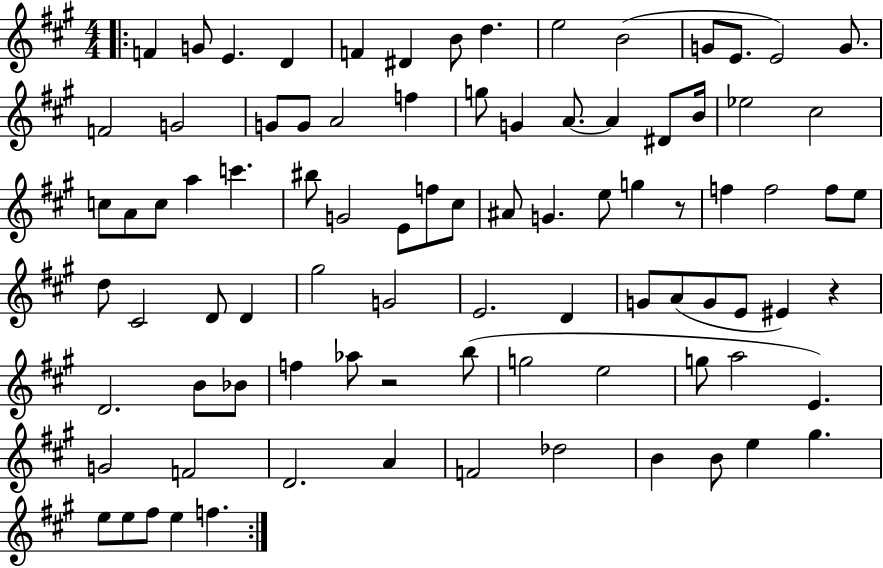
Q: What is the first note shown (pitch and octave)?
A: F4